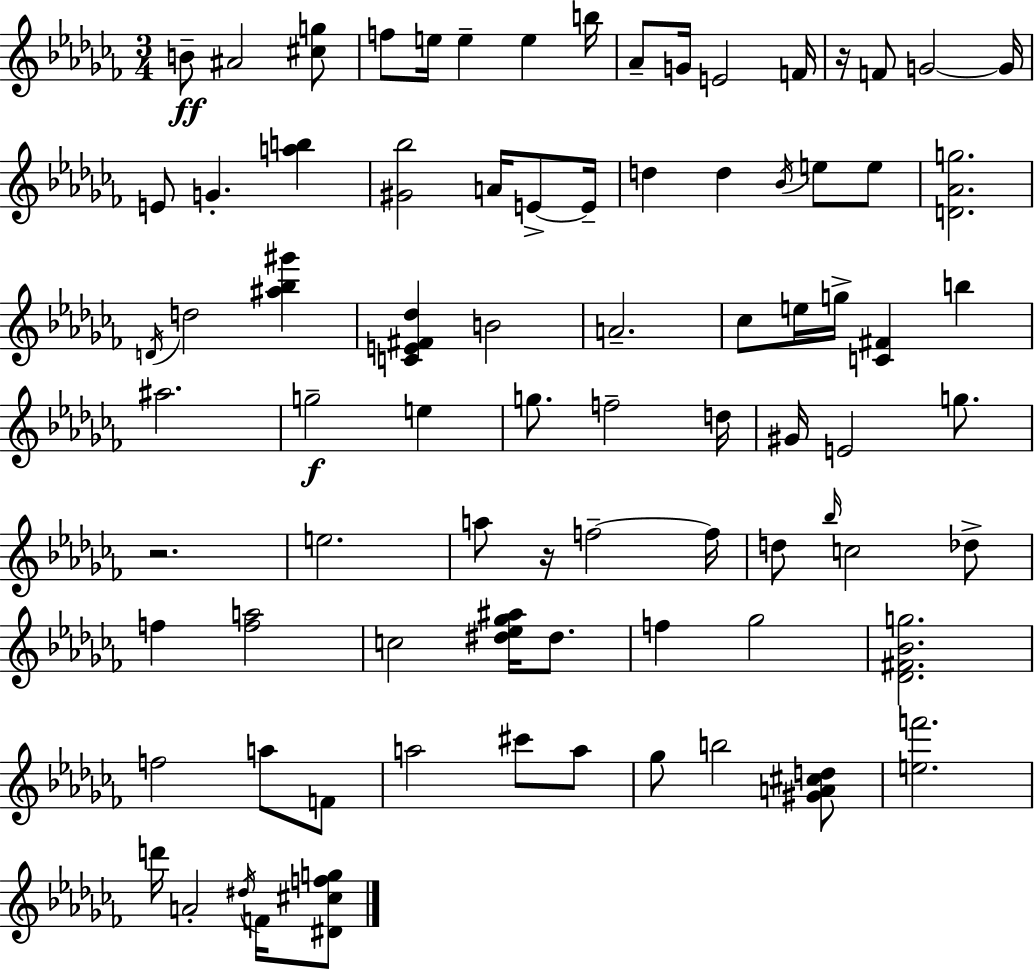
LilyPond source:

{
  \clef treble
  \numericTimeSignature
  \time 3/4
  \key aes \minor
  b'8--\ff ais'2 <cis'' g''>8 | f''8 e''16 e''4-- e''4 b''16 | aes'8-- g'16 e'2 f'16 | r16 f'8 g'2~ g'16 | \break e'8 g'4.-. <a'' b''>4 | <gis' bes''>2 a'16 e'8->~ e'16-- | d''4 d''4 \acciaccatura { bes'16 } e''8 e''8 | <d' aes' g''>2. | \break \acciaccatura { d'16 } d''2 <ais'' bes'' gis'''>4 | <c' e' fis' des''>4 b'2 | a'2.-- | ces''8 e''16 g''16-> <c' fis'>4 b''4 | \break ais''2. | g''2--\f e''4 | g''8. f''2-- d''16 | gis'16 e'2 g''8. | \break r2. | e''2. | a''8 r16 f''2--~ f''16 | d''8 \grace { bes''16 } c''2 des''8-> | \break f''4 <f'' a''>2 | c''2 <dis'' ees'' ges'' ais''>16 dis''8. | f''4 ges''2 | <des' fis' bes' g''>2. | \break f''2 a''8 f'8 | a''2 cis'''8 a''8 | ges''8 b''2 <gis' a' cis'' d''>8 | <e'' f'''>2. | \break d'''16 a'2-. \acciaccatura { dis''16 } f'16 <dis' cis'' f'' g''>8 | \bar "|."
}